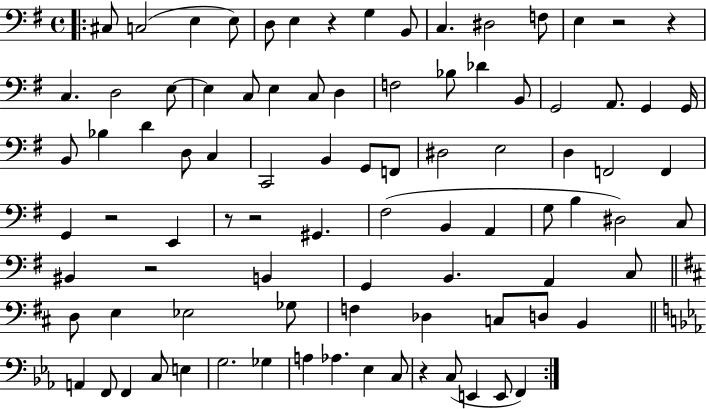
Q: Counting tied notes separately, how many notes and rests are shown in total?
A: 90